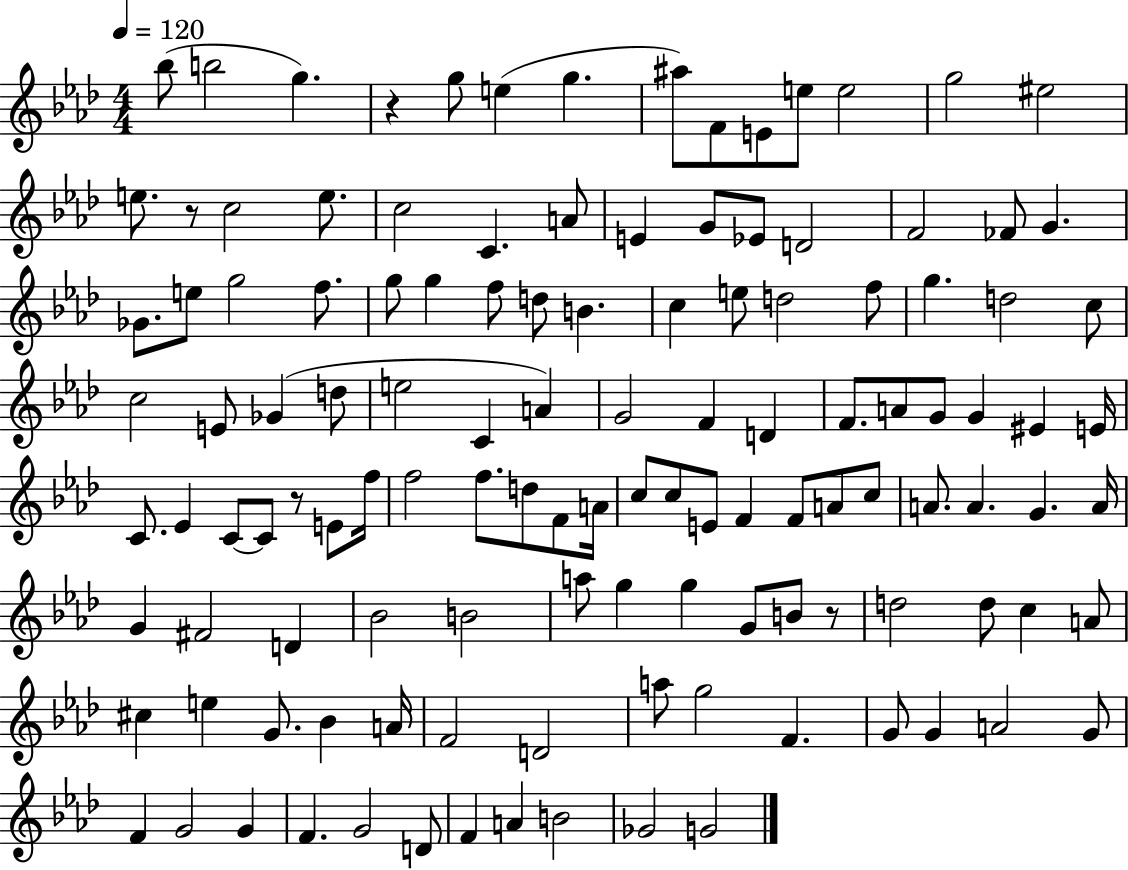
{
  \clef treble
  \numericTimeSignature
  \time 4/4
  \key aes \major
  \tempo 4 = 120
  bes''8( b''2 g''4.) | r4 g''8 e''4( g''4. | ais''8) f'8 e'8 e''8 e''2 | g''2 eis''2 | \break e''8. r8 c''2 e''8. | c''2 c'4. a'8 | e'4 g'8 ees'8 d'2 | f'2 fes'8 g'4. | \break ges'8. e''8 g''2 f''8. | g''8 g''4 f''8 d''8 b'4. | c''4 e''8 d''2 f''8 | g''4. d''2 c''8 | \break c''2 e'8 ges'4( d''8 | e''2 c'4 a'4) | g'2 f'4 d'4 | f'8. a'8 g'8 g'4 eis'4 e'16 | \break c'8. ees'4 c'8~ c'8 r8 e'8 f''16 | f''2 f''8. d''8 f'8 a'16 | c''8 c''8 e'8 f'4 f'8 a'8 c''8 | a'8. a'4. g'4. a'16 | \break g'4 fis'2 d'4 | bes'2 b'2 | a''8 g''4 g''4 g'8 b'8 r8 | d''2 d''8 c''4 a'8 | \break cis''4 e''4 g'8. bes'4 a'16 | f'2 d'2 | a''8 g''2 f'4. | g'8 g'4 a'2 g'8 | \break f'4 g'2 g'4 | f'4. g'2 d'8 | f'4 a'4 b'2 | ges'2 g'2 | \break \bar "|."
}